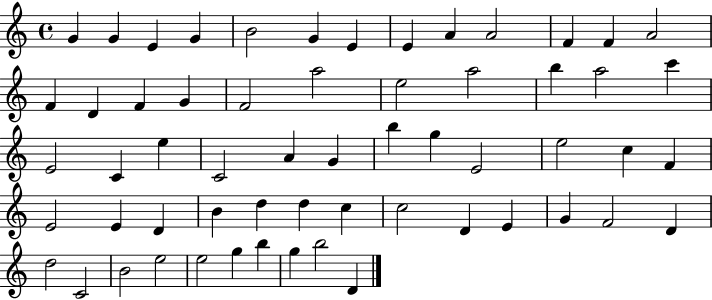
{
  \clef treble
  \time 4/4
  \defaultTimeSignature
  \key c \major
  g'4 g'4 e'4 g'4 | b'2 g'4 e'4 | e'4 a'4 a'2 | f'4 f'4 a'2 | \break f'4 d'4 f'4 g'4 | f'2 a''2 | e''2 a''2 | b''4 a''2 c'''4 | \break e'2 c'4 e''4 | c'2 a'4 g'4 | b''4 g''4 e'2 | e''2 c''4 f'4 | \break e'2 e'4 d'4 | b'4 d''4 d''4 c''4 | c''2 d'4 e'4 | g'4 f'2 d'4 | \break d''2 c'2 | b'2 e''2 | e''2 g''4 b''4 | g''4 b''2 d'4 | \break \bar "|."
}